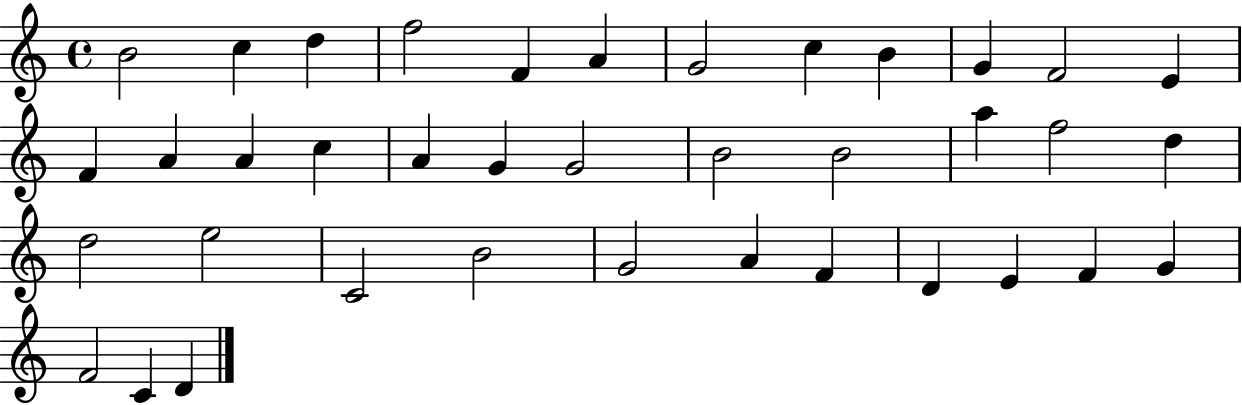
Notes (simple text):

B4/h C5/q D5/q F5/h F4/q A4/q G4/h C5/q B4/q G4/q F4/h E4/q F4/q A4/q A4/q C5/q A4/q G4/q G4/h B4/h B4/h A5/q F5/h D5/q D5/h E5/h C4/h B4/h G4/h A4/q F4/q D4/q E4/q F4/q G4/q F4/h C4/q D4/q